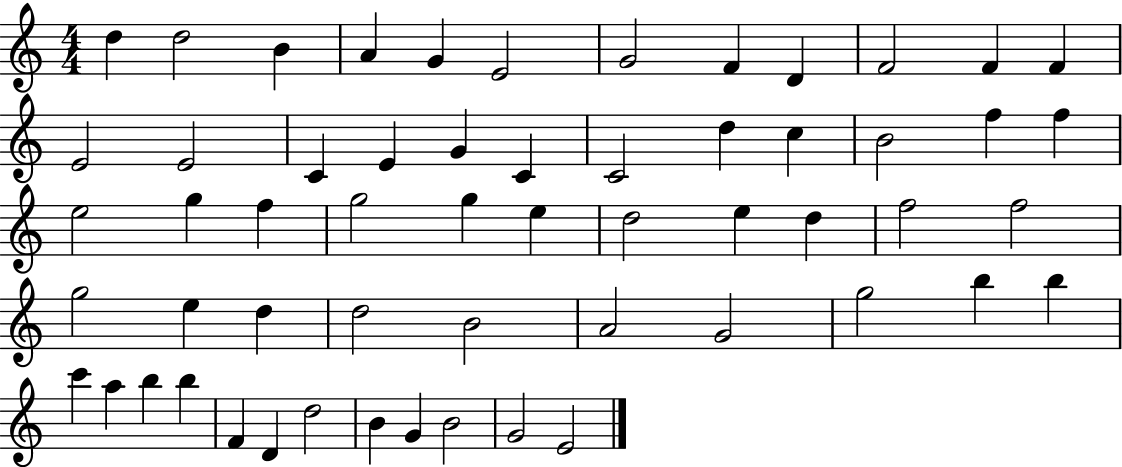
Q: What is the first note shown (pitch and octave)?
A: D5